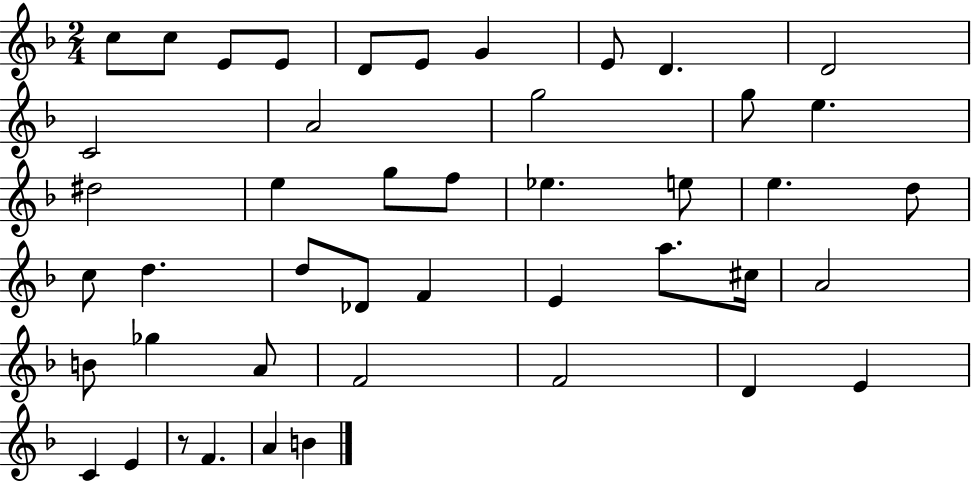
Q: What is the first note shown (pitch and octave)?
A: C5